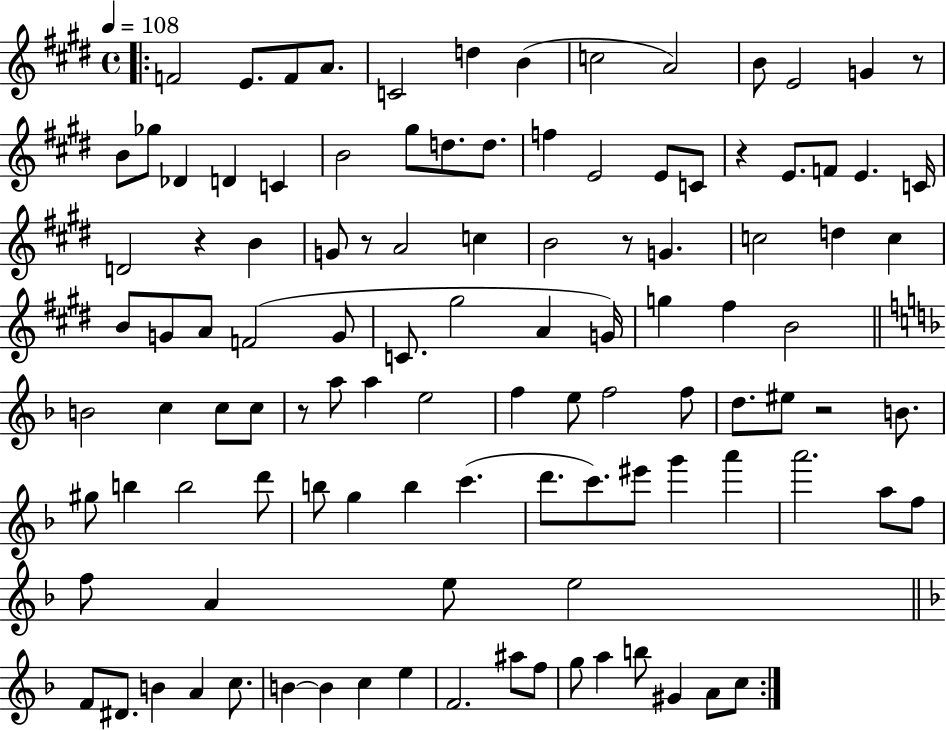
X:1
T:
M:C
L:1/8
Q:1/4=108
K:E
|: =F4 E3/2 =F A3/2 | =C4 =d2 (B2 | =c4 A4) | B E4 =G2 z |
B _g _D2 =D2 =C2 | B4 g =d3/2 =d3/2 | =f2 E4 E =C | z2 E3/2 =F E3 =C/2 |
=D4 z2 B2 | =G z A4 =c2 | B4 z =G3 | =c4 =d2 =c2 |
B =G A (=F4 =G | =C3/2 g4 A2 =G/2) | =g2 f2 B4 ||
K:F
=B4 c2 c c | z a a2 e4 | f2 e f4 f | d3/2 ^e z4 =B3/2 |
^g =b2 =b4 d' | =b g2 =b2 (c'3 | d'3/2 c'3/2) ^e' g'2 a'2 | a'6 a f |
f A2 e e4 ||
K:F
F ^D3/2 =B2 A2 c3/2 | =B2- =B2 c2 e2 | F6 ^a f | g a2 =b ^G2 A c :|